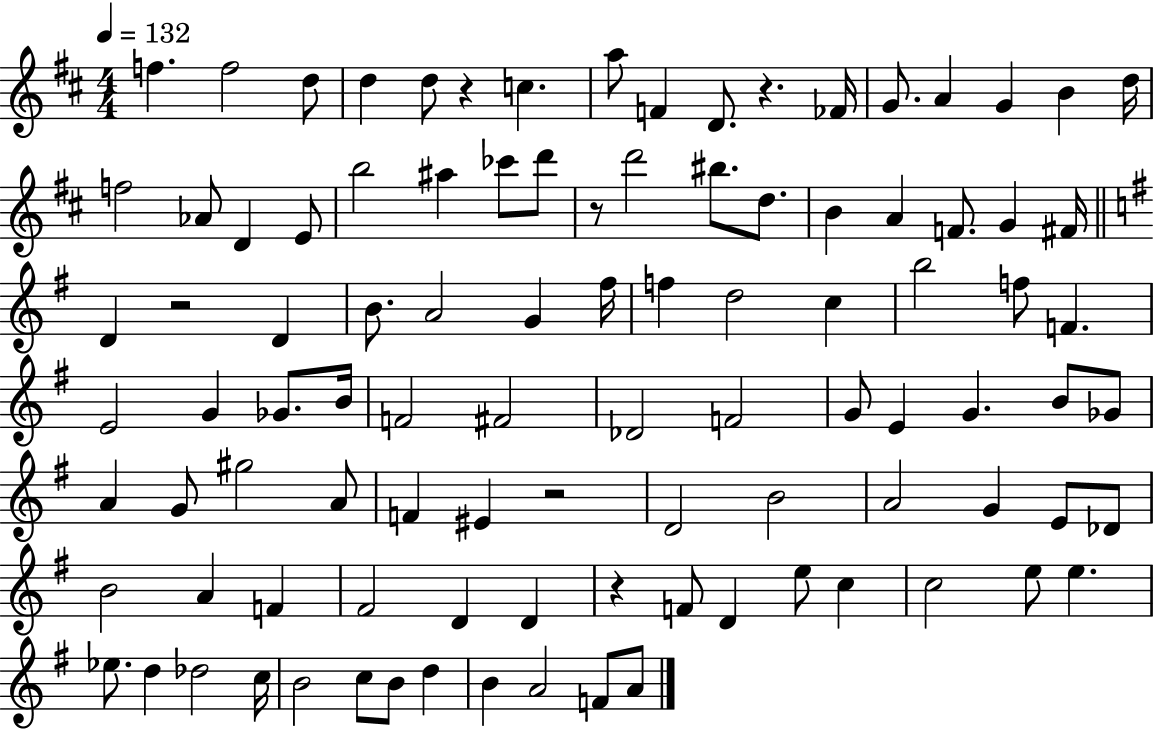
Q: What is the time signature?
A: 4/4